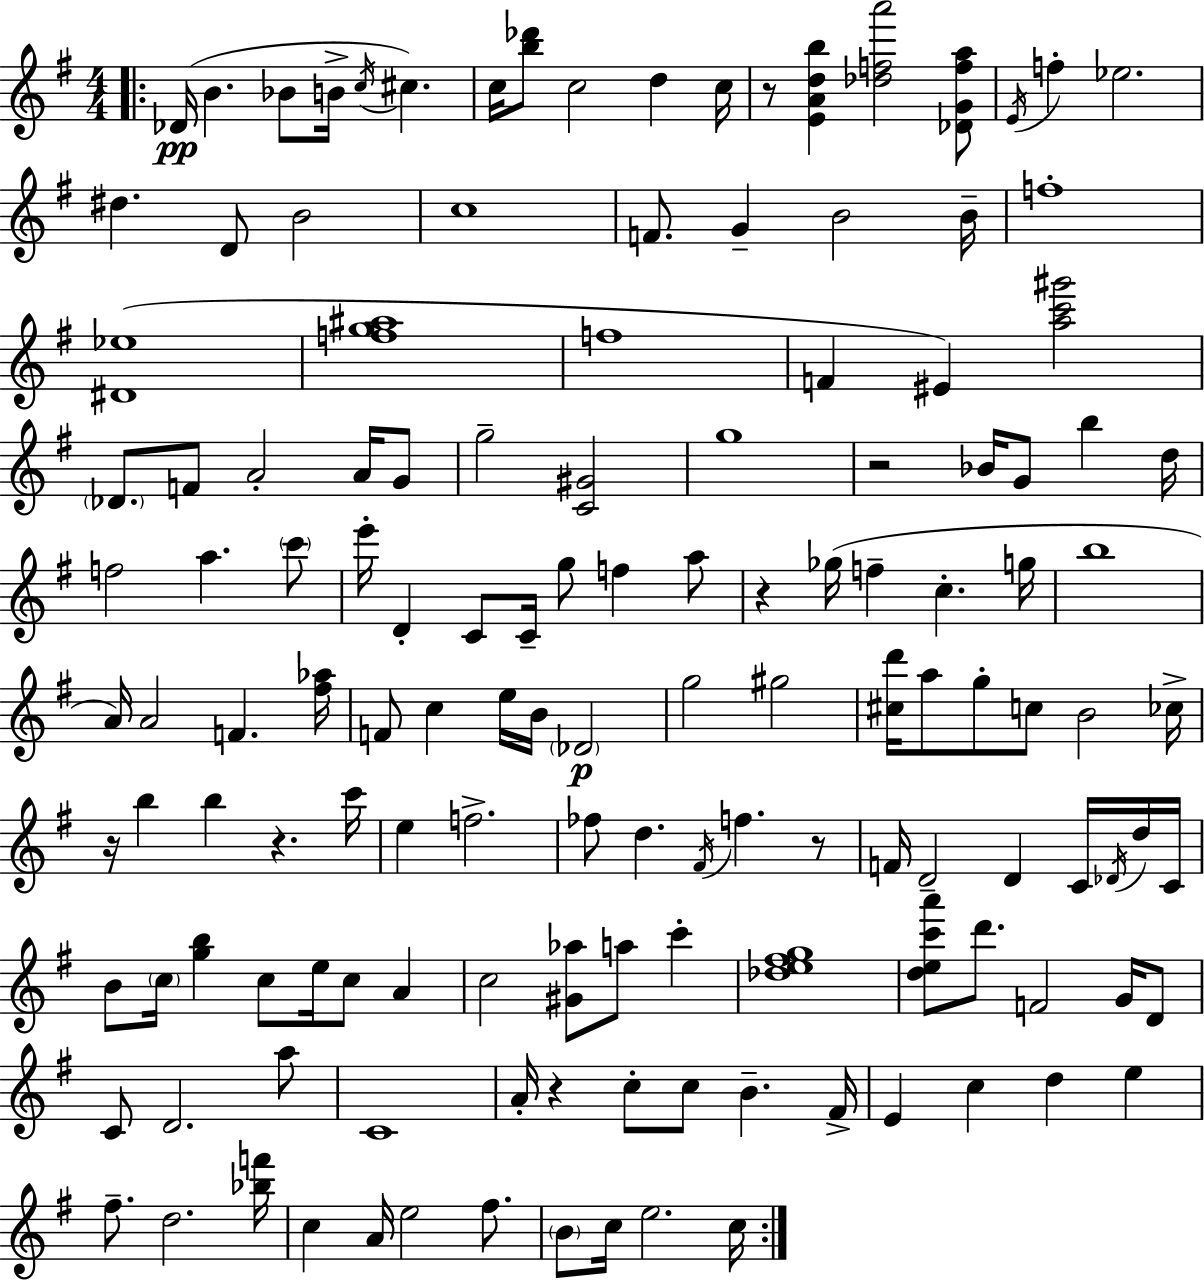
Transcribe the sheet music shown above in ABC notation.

X:1
T:
M:4/4
L:1/8
K:G
|: (!pp!_D/2 B3 _B !accent!=B/2 {/c/2} ^c3) | c/2 [b_d'] c4 =d2 c/2 | z [EAdb]2 [_d=fa']4 [_DG=fa] | {/E/2} .=f2 _e6 |
^d3 =D B4 | c8 | =F3/2 !tenuto!G2 B4 !tenuto!B/2 | .=f8 |
([^D_e]8 | [=fg^a]8 | =f8 | =F2 ^E2) [ac'^g']4 |
_D3/2 =F .A4 A/2 G | !tenuto!g4 [C^G]4 | g8 | z4 _B/2 G =b2 d/2 |
=f4 a3 c' | .e'/2 .D2 C !tenuto!C/2 g =f2 a | z2 (_g/2 !tenuto!=f2 .c3 =g/2 | b8 |
A/2) A4 =F3 [^f_a]/2 | =F c2 e/2 B/2 !p!_D4 | g4 ^g4 | [^cd']/2 a .g =c B4 !accent!_c/2 |
z/2 b2 b2 z3 c'/2 | e2 !accent!=f6 | _f d3 {/^F/2} =f3 z | =F/2 !tenuto!D4 D2 C/2 {/_D/2} =d/2 C/2 |
B c/2 [gb]2 c e/2 c A2 | c4 [^G_a] =a .c'2 | [_defg]8 | [dec'a'] d'3/2 =F4 G/2 D |
C D6 a | C8 | .A/2 z2 .c c !tenuto!B3 !accent!F/2 | E2 c2 d2 e2 |
!tenuto!f3/2 d6 [_b=f']/2 | c2 A/2 e4 f3/2 | B c/2 e6 c/2 :|